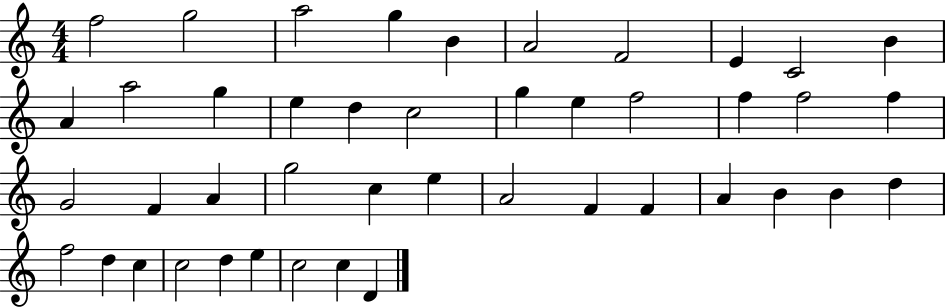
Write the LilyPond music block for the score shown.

{
  \clef treble
  \numericTimeSignature
  \time 4/4
  \key c \major
  f''2 g''2 | a''2 g''4 b'4 | a'2 f'2 | e'4 c'2 b'4 | \break a'4 a''2 g''4 | e''4 d''4 c''2 | g''4 e''4 f''2 | f''4 f''2 f''4 | \break g'2 f'4 a'4 | g''2 c''4 e''4 | a'2 f'4 f'4 | a'4 b'4 b'4 d''4 | \break f''2 d''4 c''4 | c''2 d''4 e''4 | c''2 c''4 d'4 | \bar "|."
}